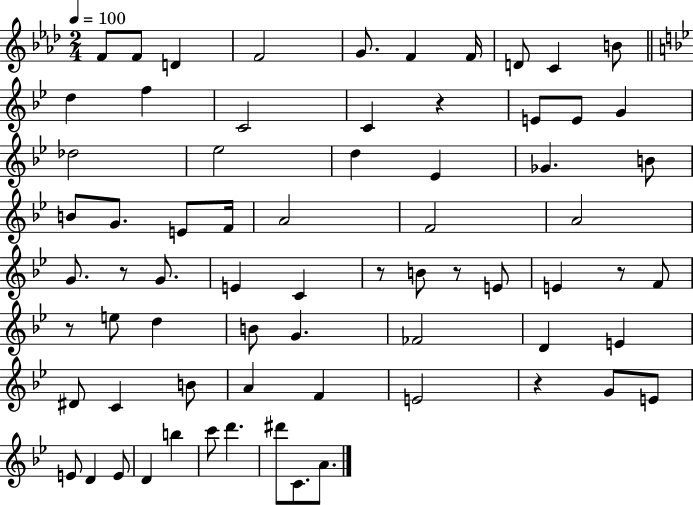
{
  \clef treble
  \numericTimeSignature
  \time 2/4
  \key aes \major
  \tempo 4 = 100
  f'8 f'8 d'4 | f'2 | g'8. f'4 f'16 | d'8 c'4 b'8 | \break \bar "||" \break \key bes \major d''4 f''4 | c'2 | c'4 r4 | e'8 e'8 g'4 | \break des''2 | ees''2 | d''4 ees'4 | ges'4. b'8 | \break b'8 g'8. e'8 f'16 | a'2 | f'2 | a'2 | \break g'8. r8 g'8. | e'4 c'4 | r8 b'8 r8 e'8 | e'4 r8 f'8 | \break r8 e''8 d''4 | b'8 g'4. | fes'2 | d'4 e'4 | \break dis'8 c'4 b'8 | a'4 f'4 | e'2 | r4 g'8 e'8 | \break e'8 d'4 e'8 | d'4 b''4 | c'''8 d'''4. | dis'''8 c'8. a'8. | \break \bar "|."
}